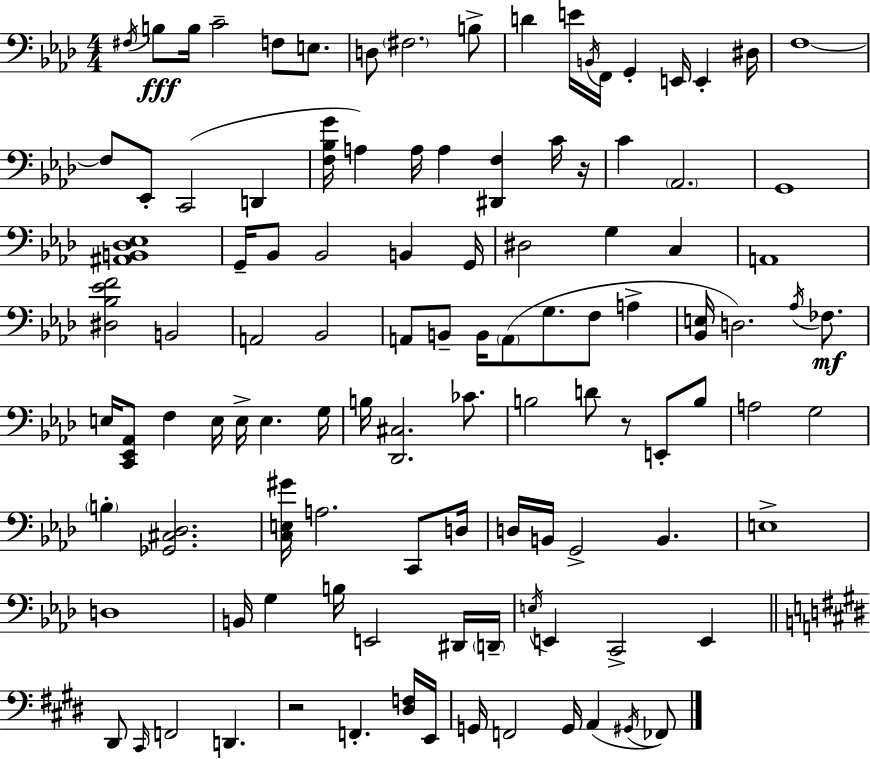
X:1
T:
M:4/4
L:1/8
K:Ab clef=bass
{/^F,/2} !fff!=B, =B,/2 !tenuto!C4 =F, =E,3/2 | =D, ^F,6 !accent!=B, | =D2 =E/2 {/=B,,/2} F,,/2 .G,,2 =E,,/2 .=E,,2 ^D,/2 | F,8- |
F, .E,, (C,,4 =D,,2 | [F,B,G]/2 =A,2) =A,/2 =A,2 [^D,,F,]2 C/2 z/2 | C2 A,,6 | G,,8 |
[^A,,=B,,D,E,]8 | !tenuto!G,,/2 B,, B,,4 =B,,2 G,,/2 | ^D,4 G,2 C,2 | =A,,8 |
[^D,B,EF]4 =B,,4 | =A,,4 B,,4 | =A,, !tenuto!=B,, =B,,/2 (=A,, G,3/2 F, !accent!=A,2 | [B,,=E,]/2 =D,6) {/A,/2} !mf!_F,3/2 |
=E,/2 [C,,_E,,A,,] F,2 =E,/2 !accent!=E,/2 =E,3 G,/2 | =B,/2 [D,,^C,]6 _C3/2 | =B,4 =D z .=E,, =B, | =A,4 G,4 |
.=B,2 [_G,,^C,D,]6 | [C,=E,^G]/2 =A,6 C,, =D,/2 | =D,/2 =B,,/2 !accent!G,,4 =B,,3 | !accent!=E,8 |
=D,8 | =B,,/2 G,2 =B,/2 =E,,4 ^D,,/2 !tenuto!=D,,/2 | {/=E,/2} =E,,2 !accent!C,,4 =E,,2 ||
K:E clef=bass
D,, {C,,/2} =F,,4 =D,,3 | z4 .=F,,3 [D,=F,]/2 E,,/2 | =G,,/2 =F,,4 =G,,/2 (A,,2 {/^G,,/2} _F,,) |]